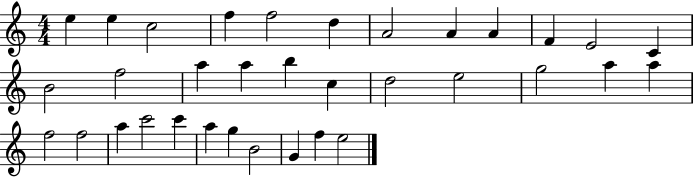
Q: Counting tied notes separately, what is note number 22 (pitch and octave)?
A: A5